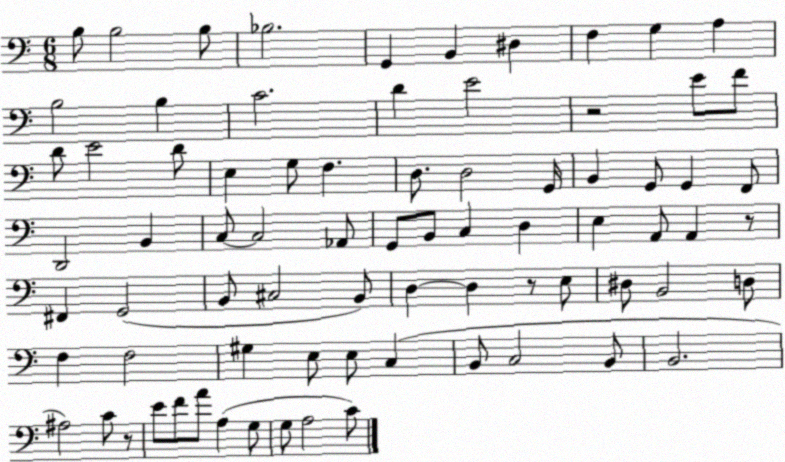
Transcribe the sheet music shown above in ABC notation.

X:1
T:
M:6/8
L:1/8
K:C clef=bass
B, B,4 B, | _B,6 | G,,2 B,,2 ^D,2 | F,2 G,2 A,2 |
B,4 B,2 | C6 | D2 E4 | z4 E F |
D E4 D | E,2 G, F,3 | D,3/2 D,4 G,,/2 | B,,2 G,, G,,2 F,, |
D,,4 B,,2 | C,- C,4 _A,, | G,, B,, C,2 D,2 | E,2 A,, A,,2 z |
^F,,2 (G,,4 | B,, ^C,4 B,,) | D,2- D,2 z E, | ^D, B,,4 =D, |
F,2 F,4 | ^G,2 E, E, (C,2 | B,, C,4 B,, | B,,6 |
^A,4) C z | E F A (A,2 G, | G, A,4 C) |]